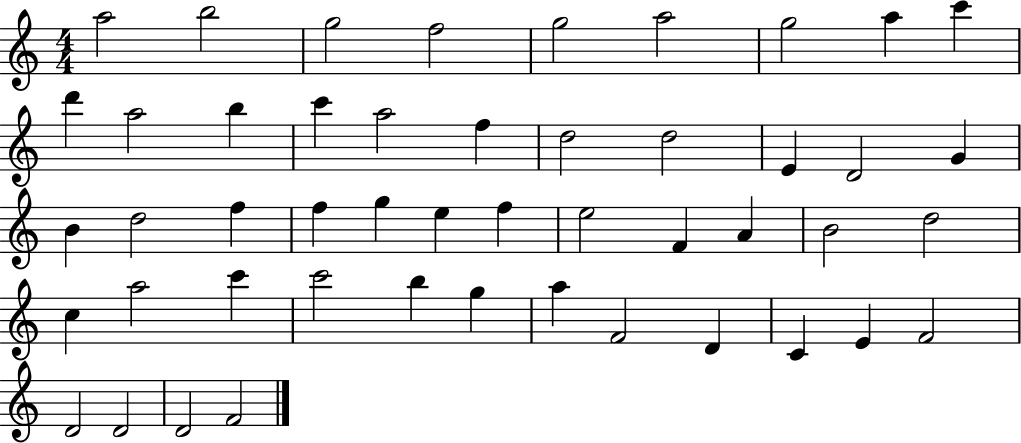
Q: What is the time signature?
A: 4/4